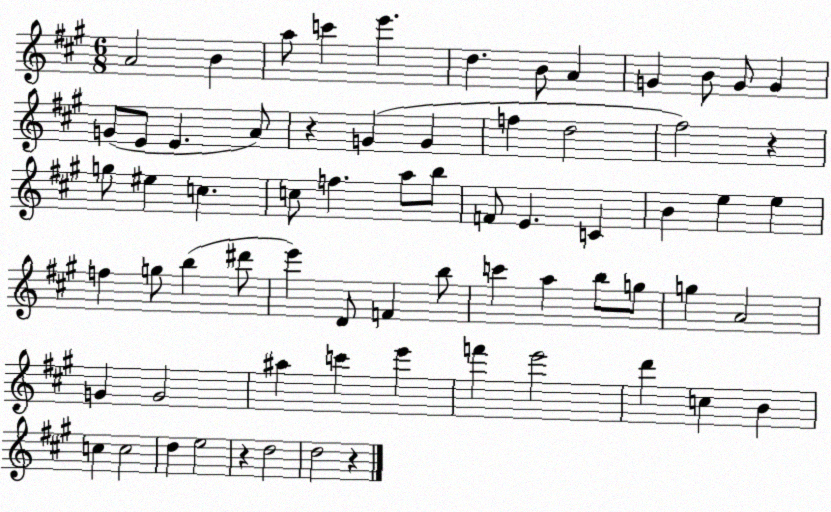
X:1
T:
M:6/8
L:1/8
K:A
A4 B2 | a =c'2 e'3 | d3 B A2 | =G2 B =G =G2 |
(=G E E3 A) | z2 (=G2 =G2 | =f2 d4 | f4) z2 |
=g ^e2 =c3 | =c =f3 a b | =F E3 =C2 | B2 e2 e2 |
=f2 =g (b2 ^d' | e'2) D =F2 b | =c'2 a2 b =g | =g2 A4 |
=G2 =G4 | ^a2 =c'2 e'2 | =f'2 e'4 | d'2 =c2 B2 |
=c2 =c4 | d2 e4 | z2 d4 | d4 z2 |]